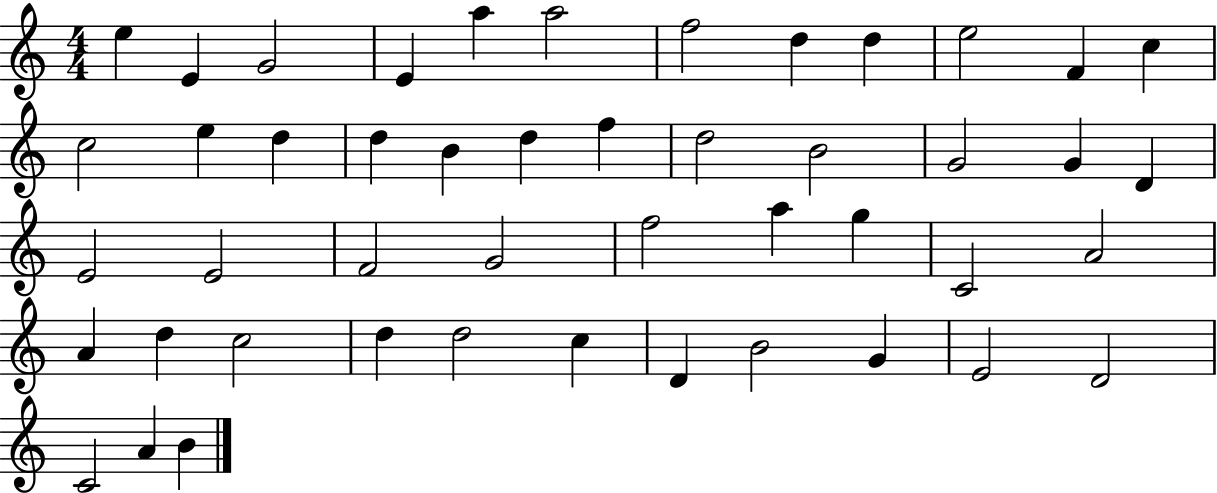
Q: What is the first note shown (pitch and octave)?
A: E5